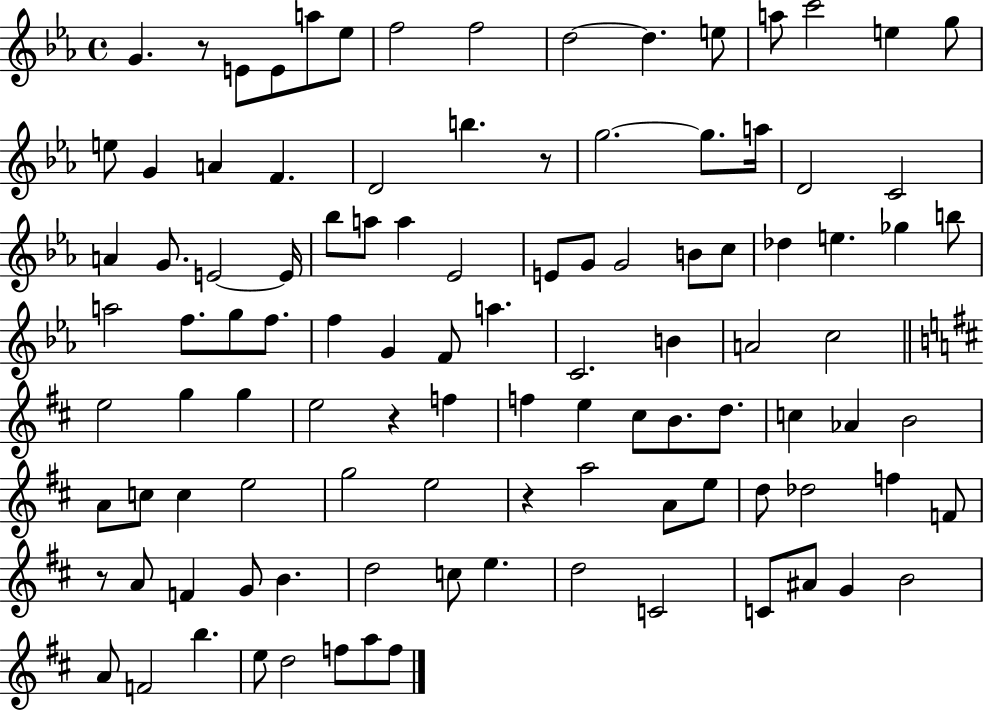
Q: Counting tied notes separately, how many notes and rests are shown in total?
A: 106